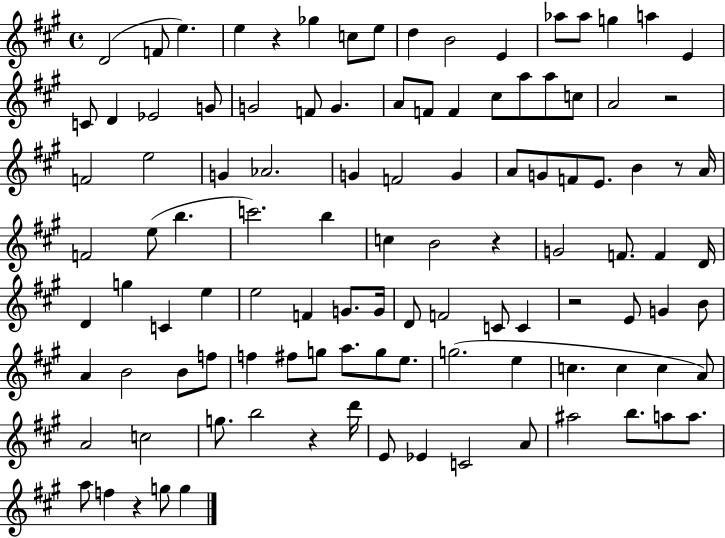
X:1
T:
M:C
L:1/8
K:A
(D4 =F e3) | e2 z2 _g2 =c e | d2 B4 E2 | _a _a =g2 =a2 E2 |
=C D2 _E4 =G | =G4 =F =G3 | A =F =F2 c a a =c | A4 z4 |
=F4 e4 | =G2 _A6 | =G2 =F4 =G2 | A =G =F E3/2 B2 z A/2 |
=F4 (e b3 | =c'6) b2 | =c2 B4 z2 | =G4 =F3/2 =F2 D/2 |
D2 =g2 =C2 e2 | e4 =F2 =G3/2 =G/2 | D =F4 =C =C2 | z4 E =G2 B |
A2 B4 B =f | =f2 ^f =g a3/2 =g e3/2 | (=g6 e2 | =c3 =c2 =c2 A) |
A4 =c4 | =g3/2 b4 z2 d'/2 | E _E2 =C4 A | ^a4 b3/2 =a =a3/2 |
a =f2 z2 =g =g2 |]